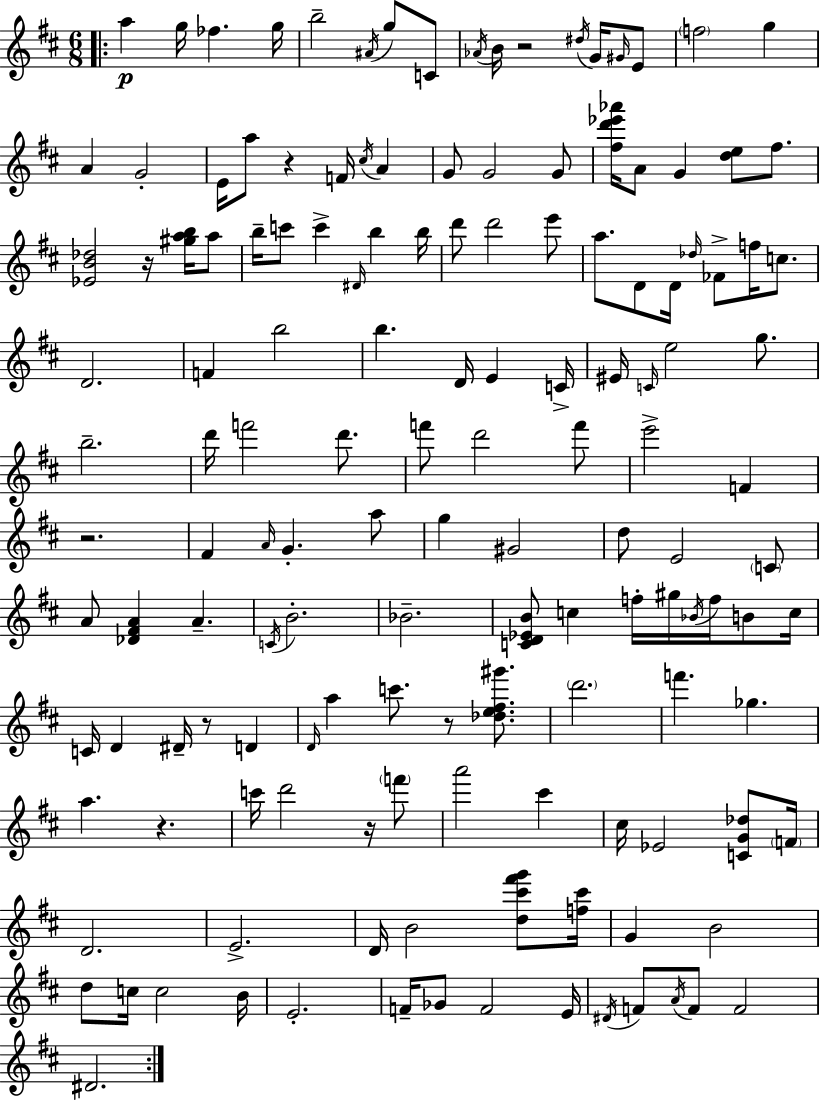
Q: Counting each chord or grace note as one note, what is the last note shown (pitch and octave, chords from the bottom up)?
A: D#4